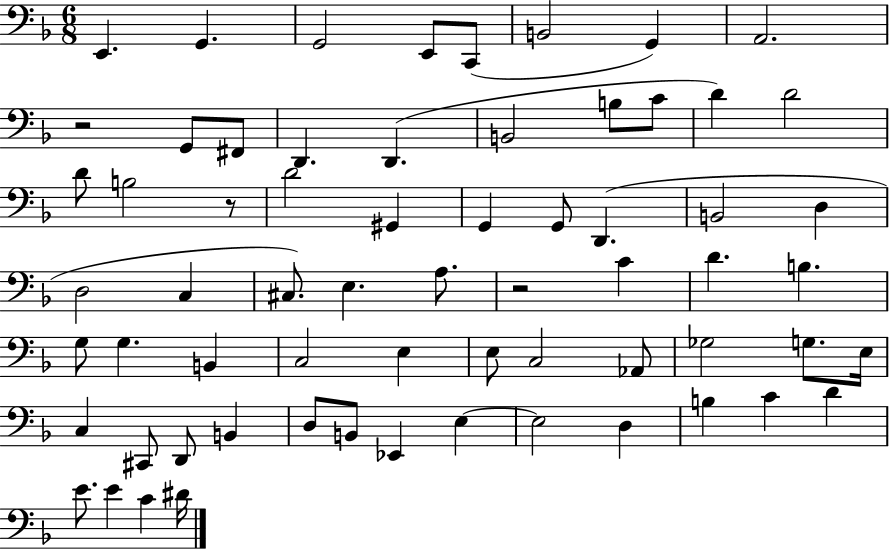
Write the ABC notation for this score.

X:1
T:
M:6/8
L:1/8
K:F clef=bass
E,,3 G,,3 | G,,4 E,, (C,, | =B,,4 G,,2) | A,,6 |
z4 G,, ^F,, | D,,3 (D,,3 | =B,,4 =B, C | D2) D4 |
D =B,4 z | D4 ^G,,2 | G,,2 G,, (D,,3 | =B,,4 D,2 |
D,4 C,2 | ^C,3/2) E,3 A,3/2 | z4 C2 | D3 =B,3 |
G, G,3 =B,,2 | C,4 E,2 | E, C,4 _A,, | _G,4 =G,3/2 E,/2 |
C,2 ^C,, D,, =B,,2 | D, =B,, _E,,2 =E,2- | E,4 D,2 | =B,2 C2 D2 |
E3/2 E2 C2 ^D/2 |]